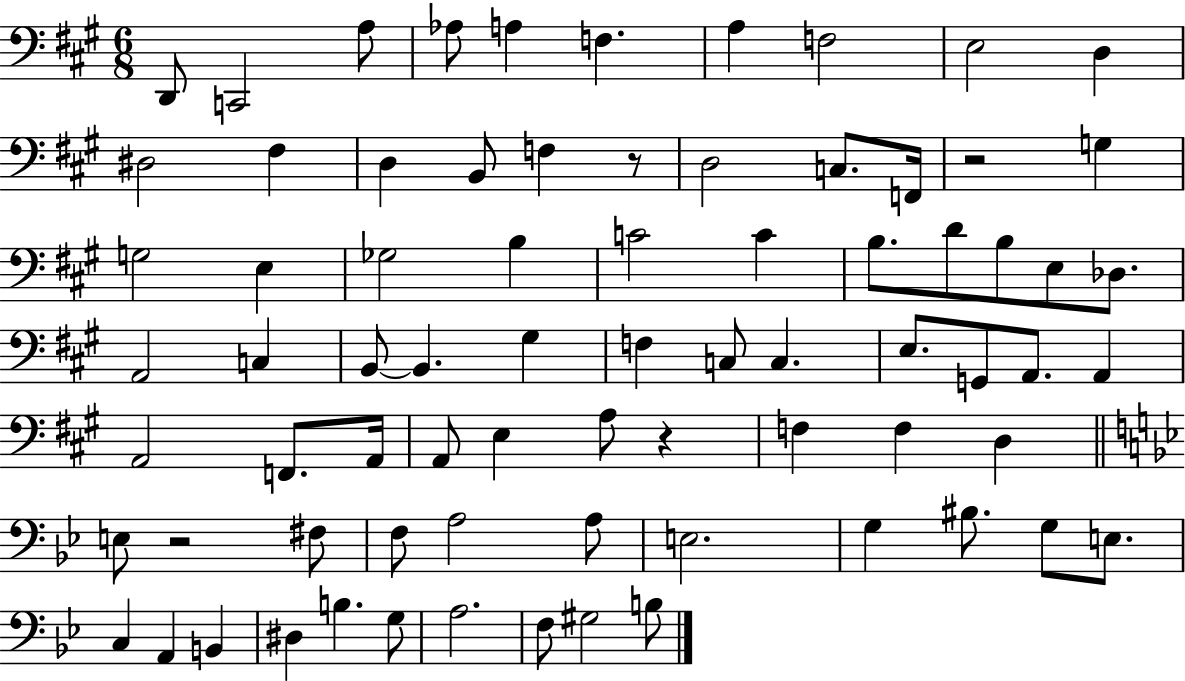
D2/e C2/h A3/e Ab3/e A3/q F3/q. A3/q F3/h E3/h D3/q D#3/h F#3/q D3/q B2/e F3/q R/e D3/h C3/e. F2/s R/h G3/q G3/h E3/q Gb3/h B3/q C4/h C4/q B3/e. D4/e B3/e E3/e Db3/e. A2/h C3/q B2/e B2/q. G#3/q F3/q C3/e C3/q. E3/e. G2/e A2/e. A2/q A2/h F2/e. A2/s A2/e E3/q A3/e R/q F3/q F3/q D3/q E3/e R/h F#3/e F3/e A3/h A3/e E3/h. G3/q B#3/e. G3/e E3/e. C3/q A2/q B2/q D#3/q B3/q. G3/e A3/h. F3/e G#3/h B3/e